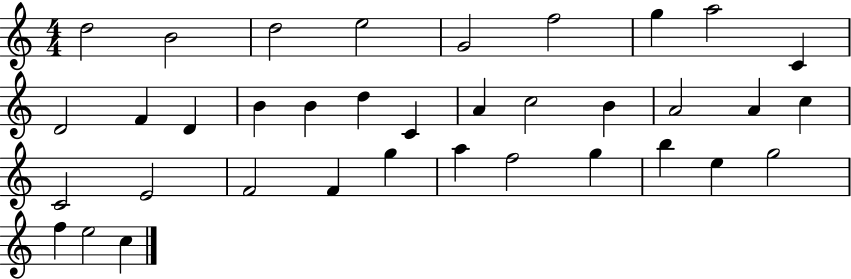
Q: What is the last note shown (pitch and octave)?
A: C5